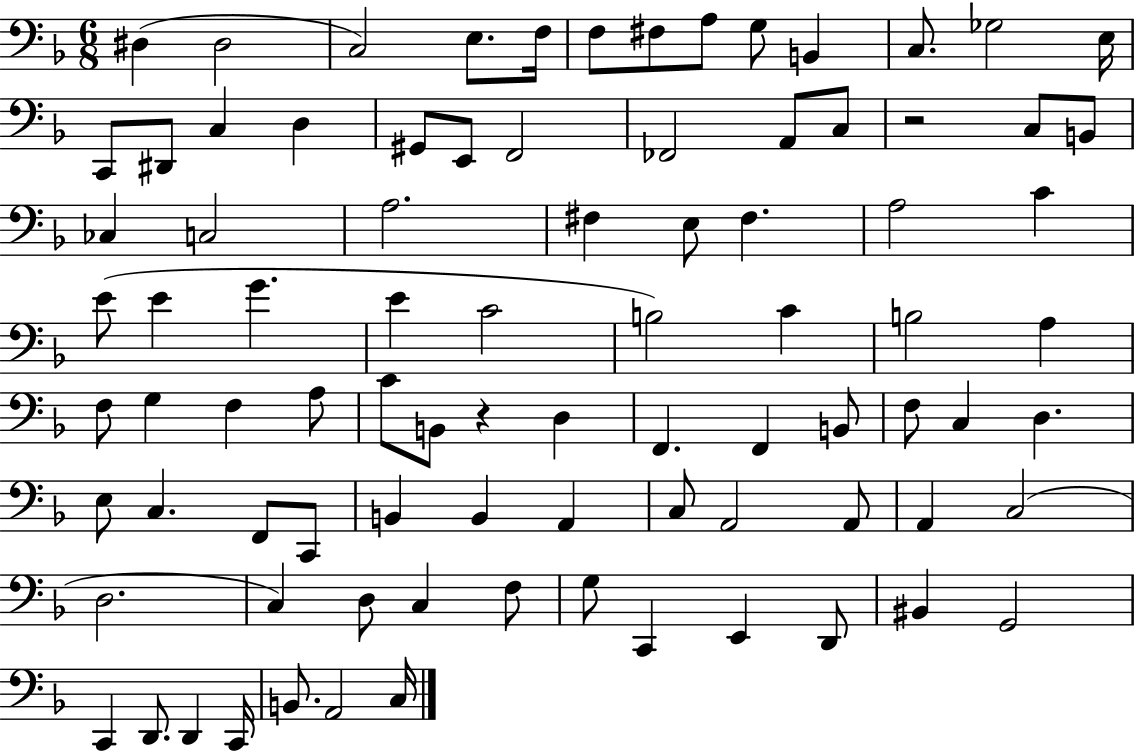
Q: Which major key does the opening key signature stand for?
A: F major